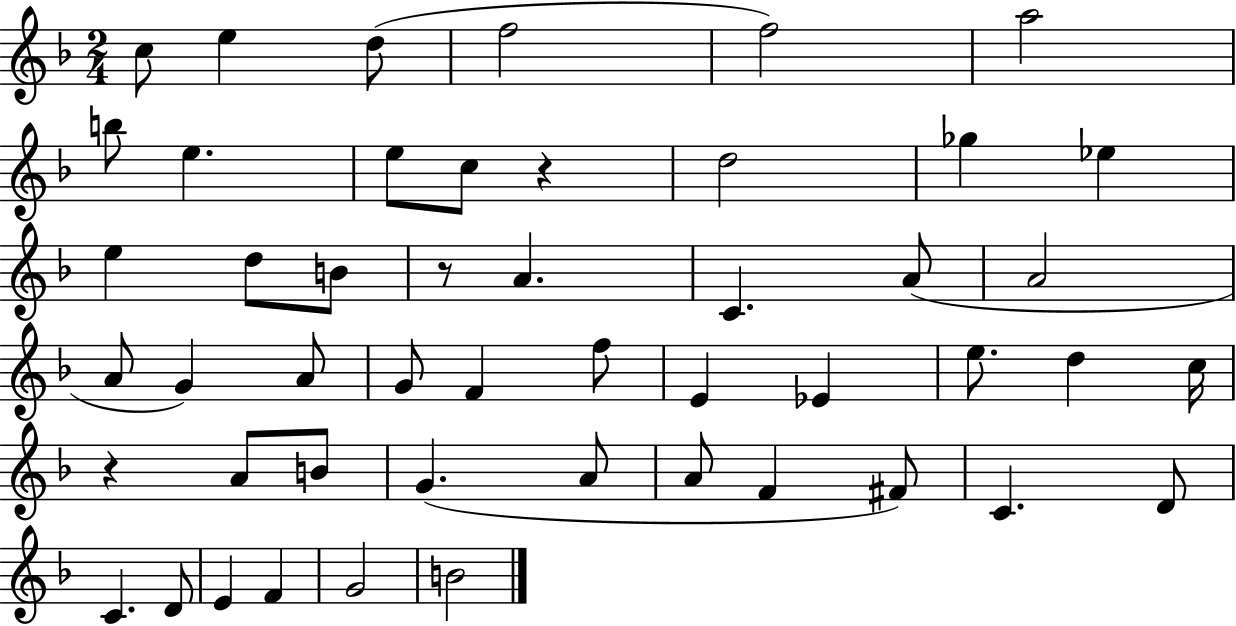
C5/e E5/q D5/e F5/h F5/h A5/h B5/e E5/q. E5/e C5/e R/q D5/h Gb5/q Eb5/q E5/q D5/e B4/e R/e A4/q. C4/q. A4/e A4/h A4/e G4/q A4/e G4/e F4/q F5/e E4/q Eb4/q E5/e. D5/q C5/s R/q A4/e B4/e G4/q. A4/e A4/e F4/q F#4/e C4/q. D4/e C4/q. D4/e E4/q F4/q G4/h B4/h